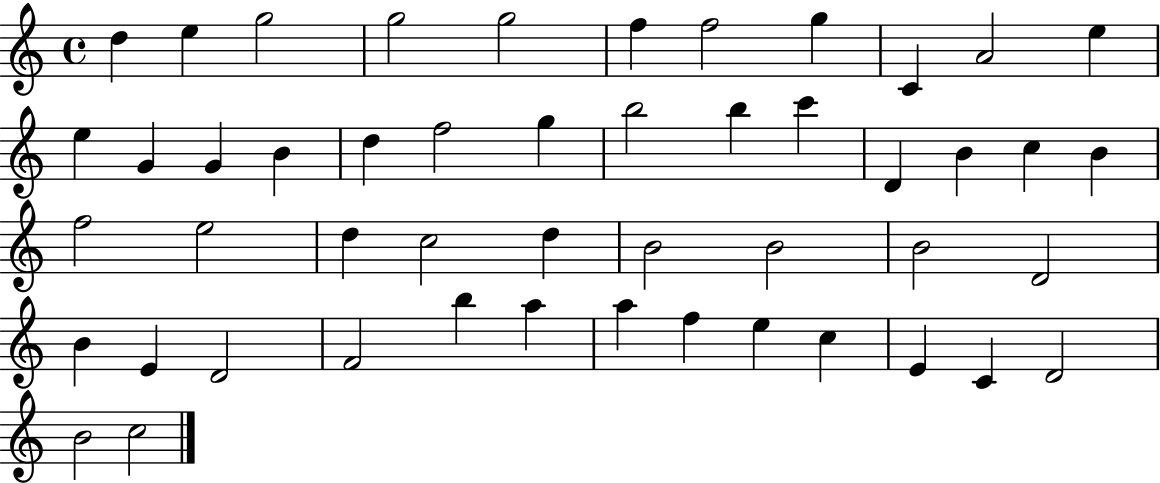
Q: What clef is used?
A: treble